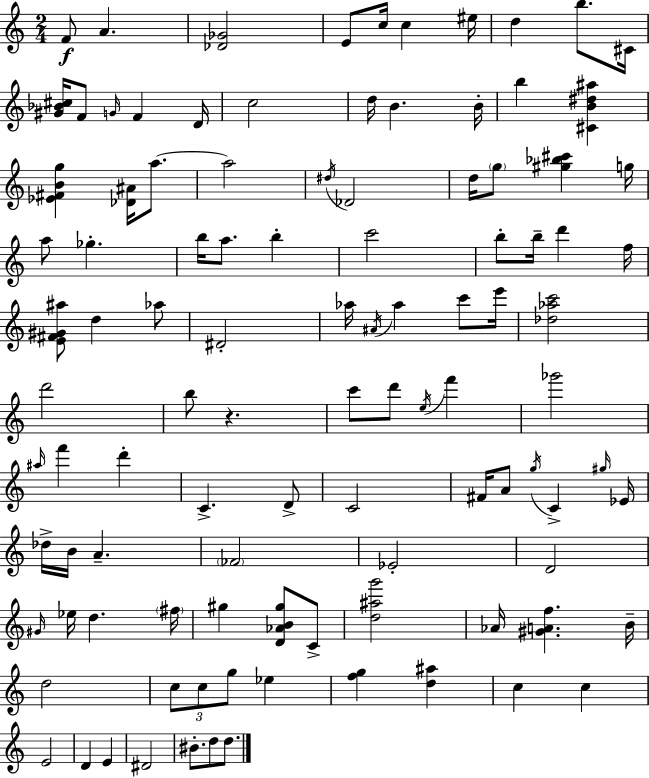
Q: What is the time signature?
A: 2/4